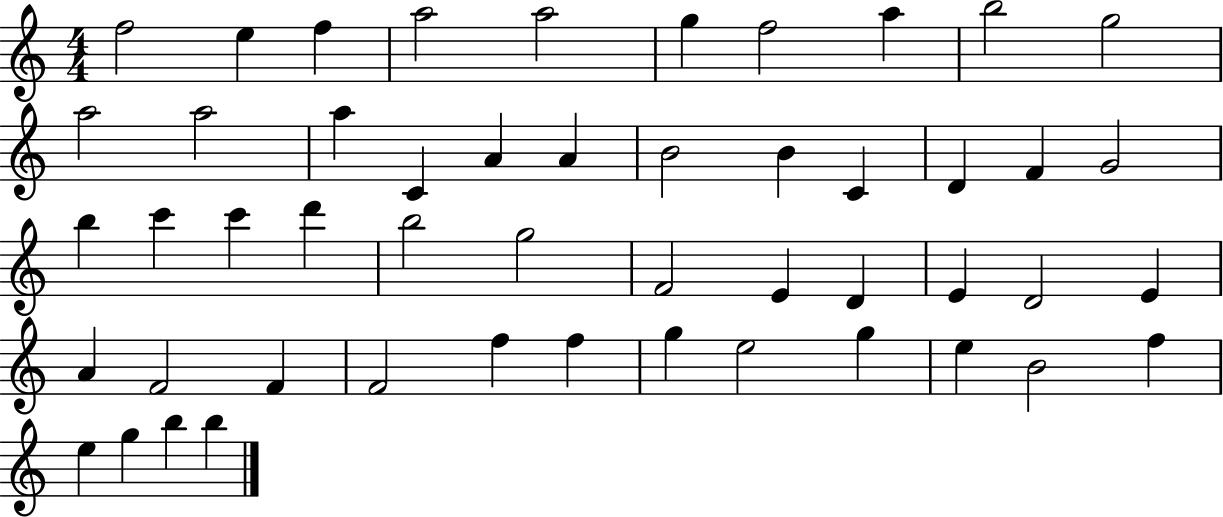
X:1
T:
M:4/4
L:1/8
K:C
f4 e2 f2 | a4 a4 | g2 f4 a2 | b4 g4 |
a4 a4 | a2 C2 A2 A2 | B4 B2 C2 | D2 F2 G4 |
b2 c'2 c'2 d'2 | b4 g4 | F4 E2 D2 | E2 D4 E2 |
A2 F4 F2 | F4 f2 f2 | g2 e4 g2 | e2 B4 f2 |
e2 g2 b2 b2 |]